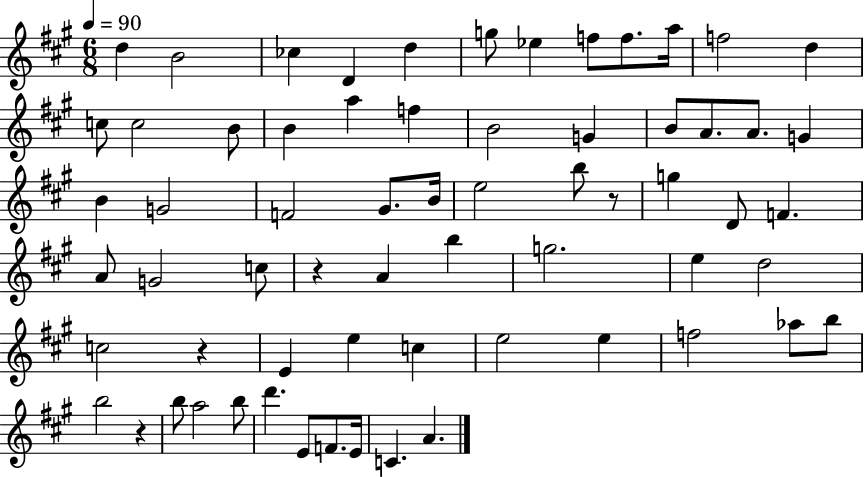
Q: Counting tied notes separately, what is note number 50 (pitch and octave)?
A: Ab5